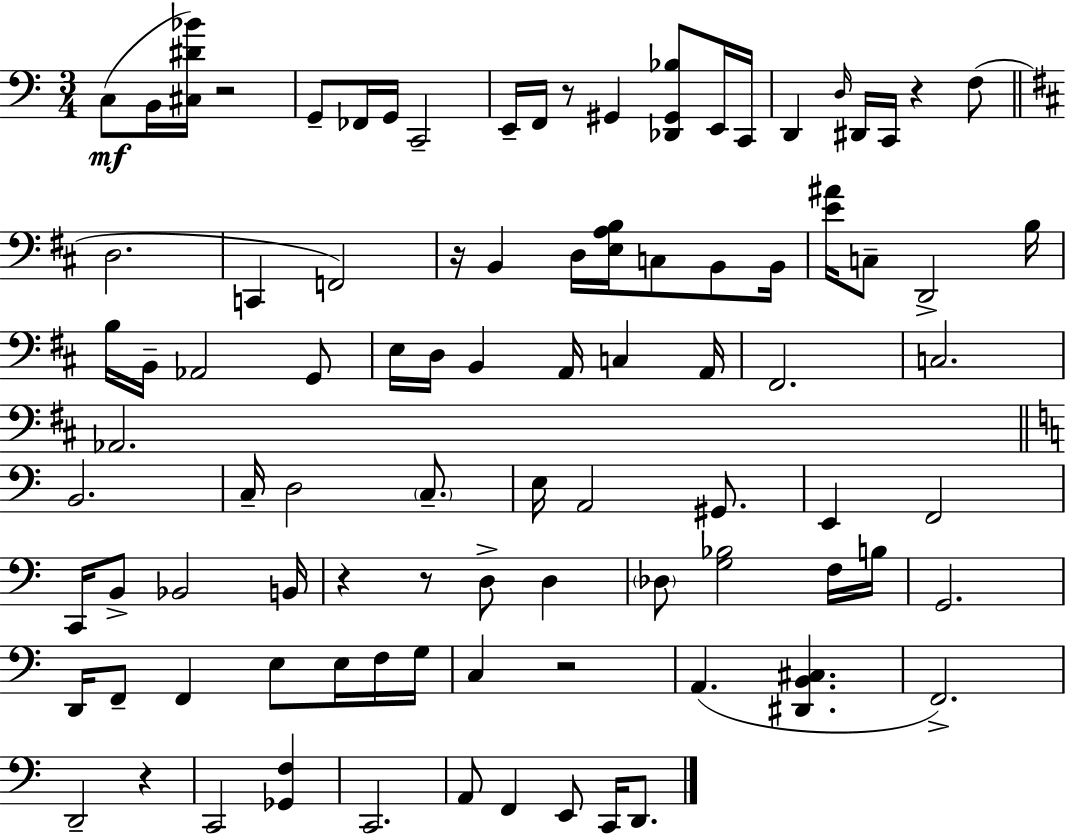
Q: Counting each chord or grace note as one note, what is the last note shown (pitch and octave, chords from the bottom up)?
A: D2